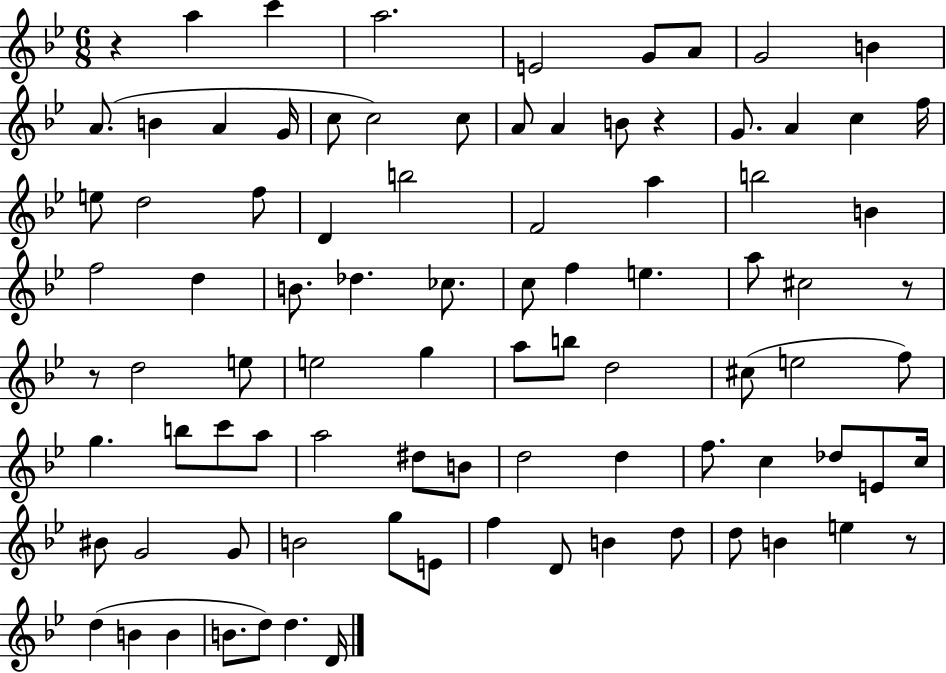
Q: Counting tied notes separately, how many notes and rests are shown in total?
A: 90